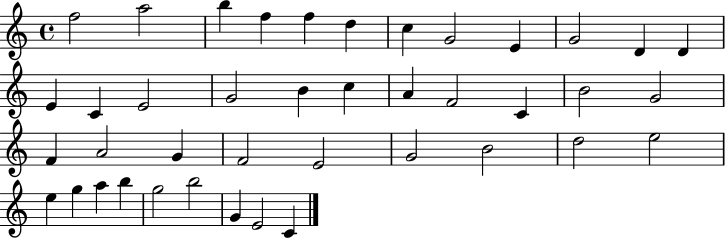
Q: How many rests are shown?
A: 0